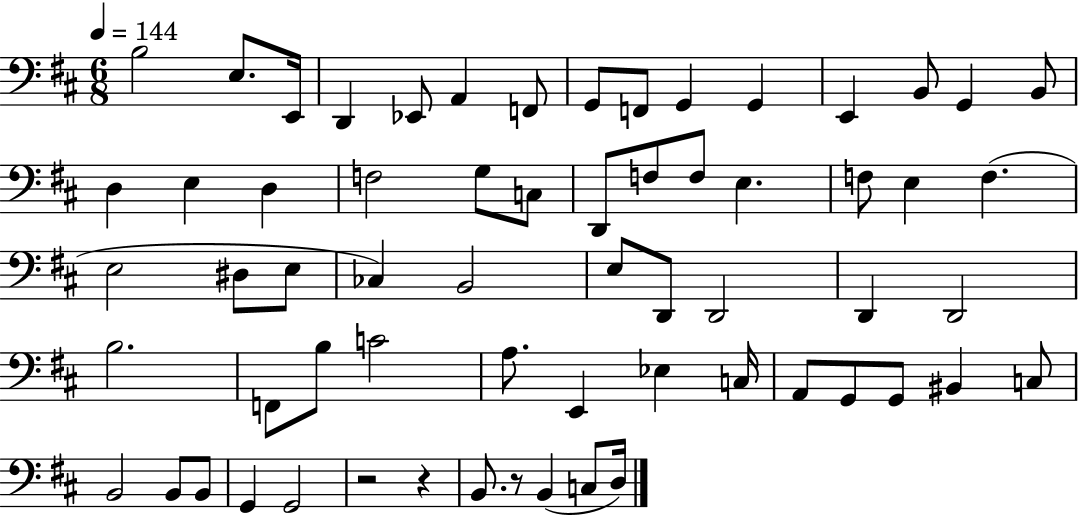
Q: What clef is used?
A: bass